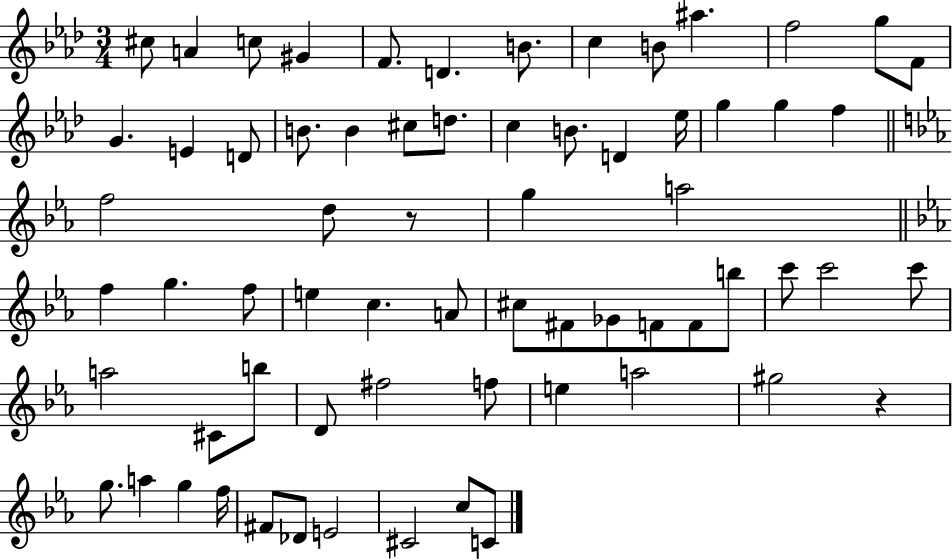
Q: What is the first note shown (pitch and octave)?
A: C#5